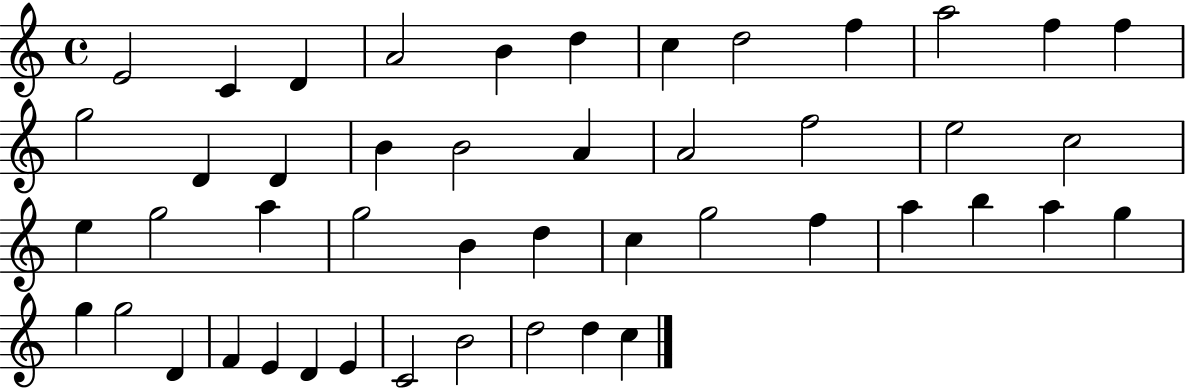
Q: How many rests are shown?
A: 0